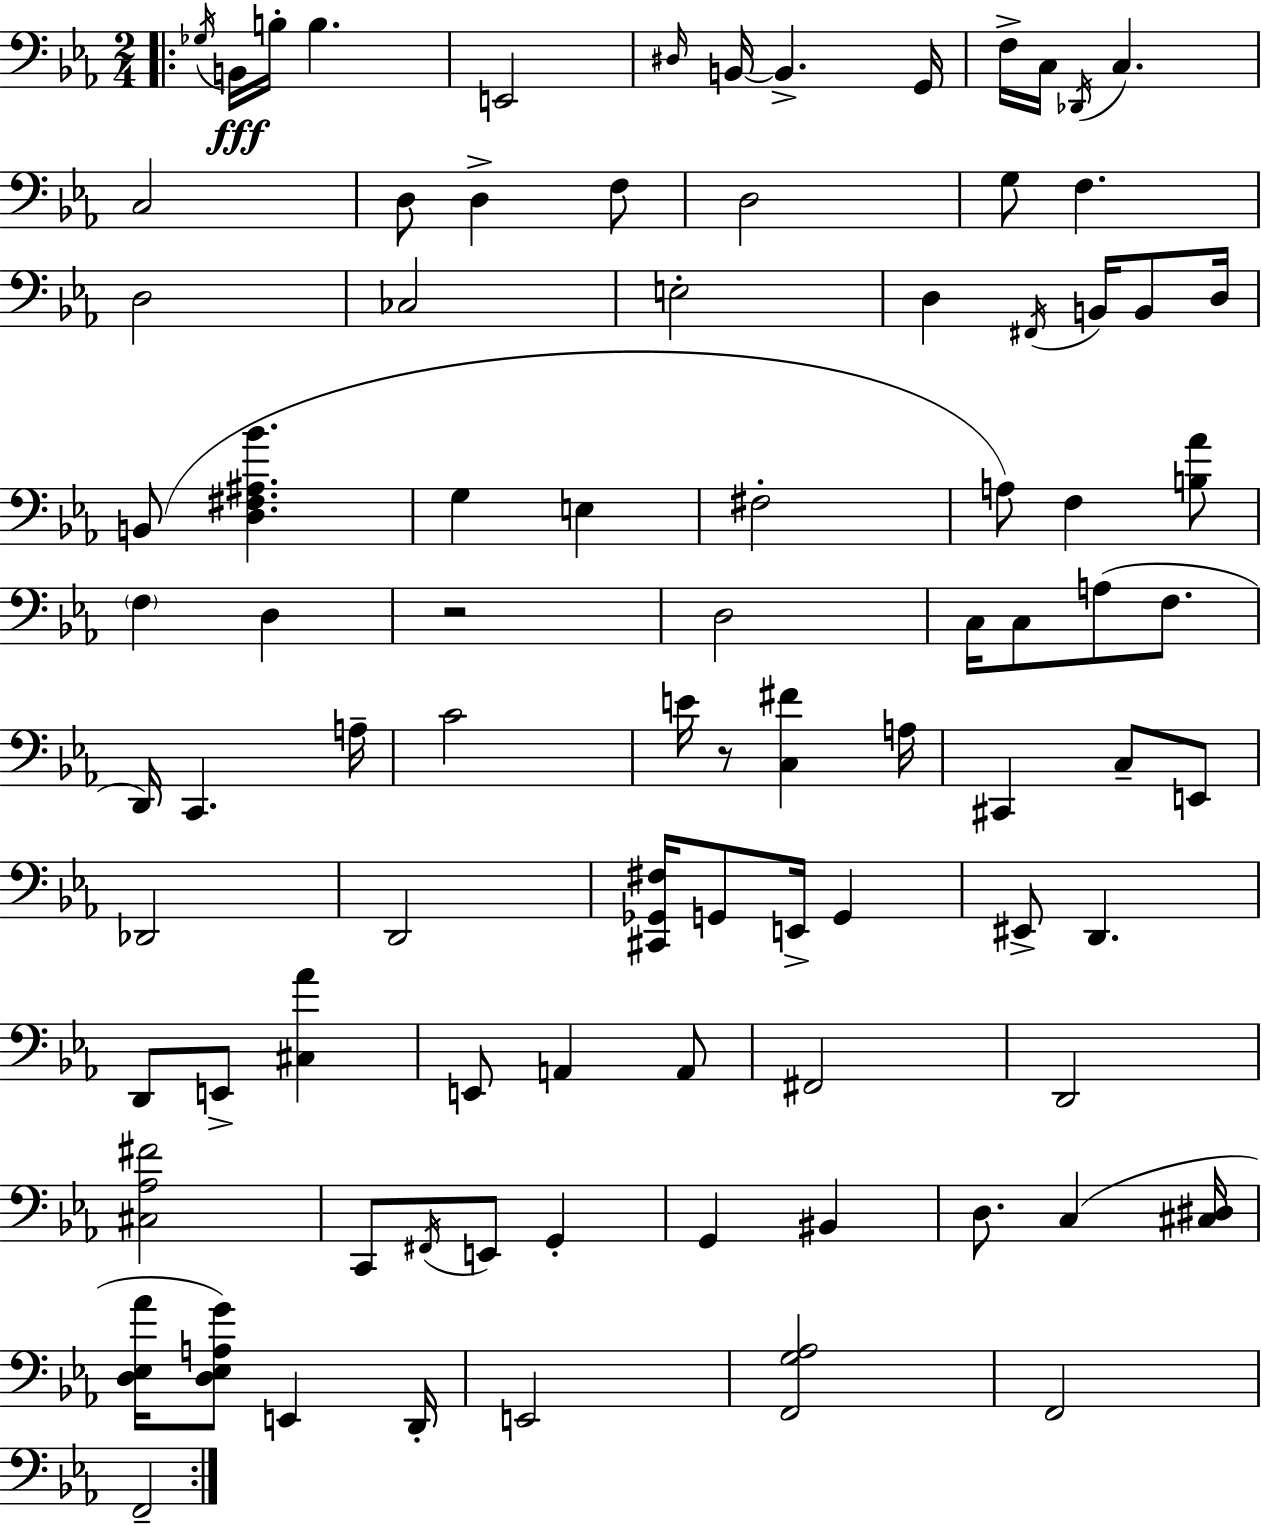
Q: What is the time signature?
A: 2/4